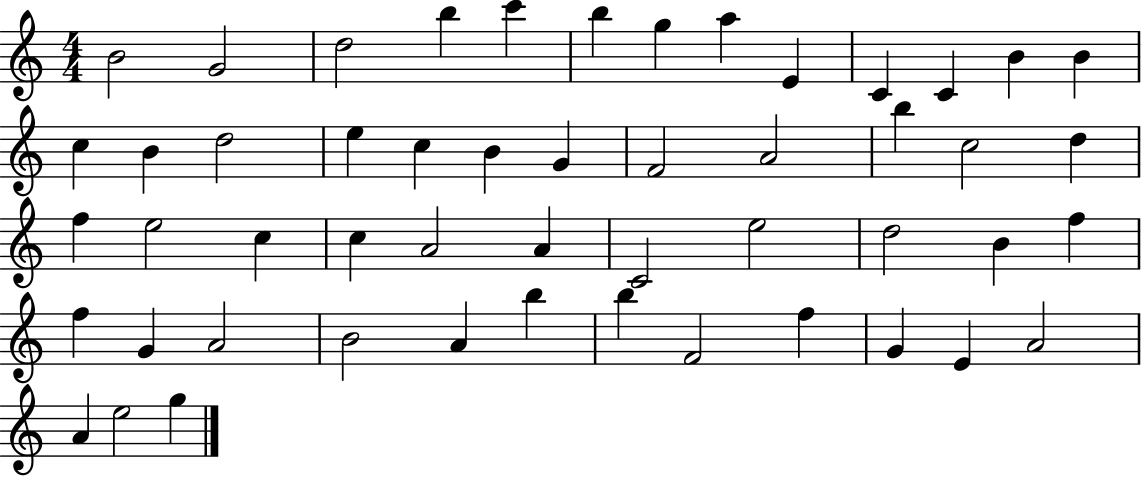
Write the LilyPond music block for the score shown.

{
  \clef treble
  \numericTimeSignature
  \time 4/4
  \key c \major
  b'2 g'2 | d''2 b''4 c'''4 | b''4 g''4 a''4 e'4 | c'4 c'4 b'4 b'4 | \break c''4 b'4 d''2 | e''4 c''4 b'4 g'4 | f'2 a'2 | b''4 c''2 d''4 | \break f''4 e''2 c''4 | c''4 a'2 a'4 | c'2 e''2 | d''2 b'4 f''4 | \break f''4 g'4 a'2 | b'2 a'4 b''4 | b''4 f'2 f''4 | g'4 e'4 a'2 | \break a'4 e''2 g''4 | \bar "|."
}